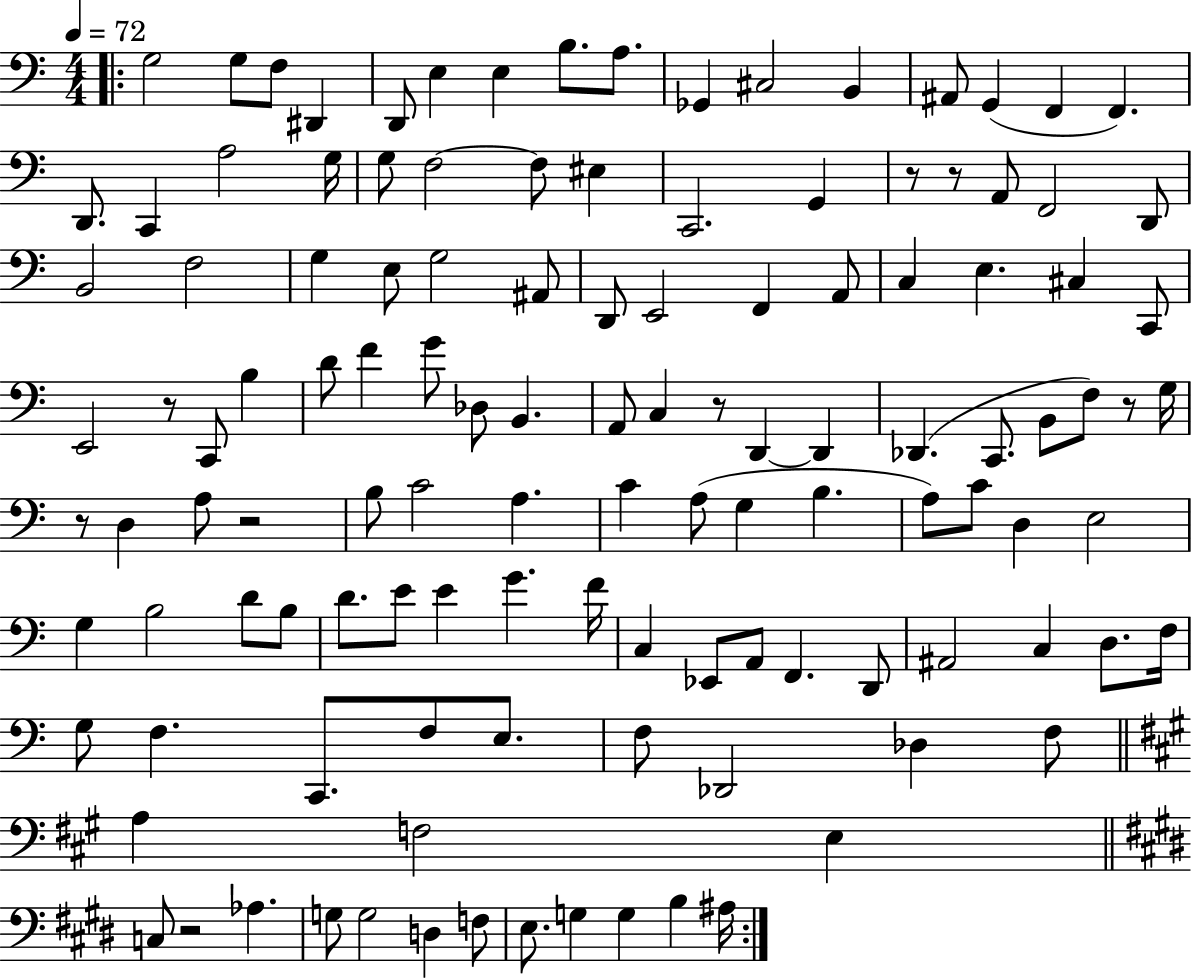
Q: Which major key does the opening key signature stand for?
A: C major